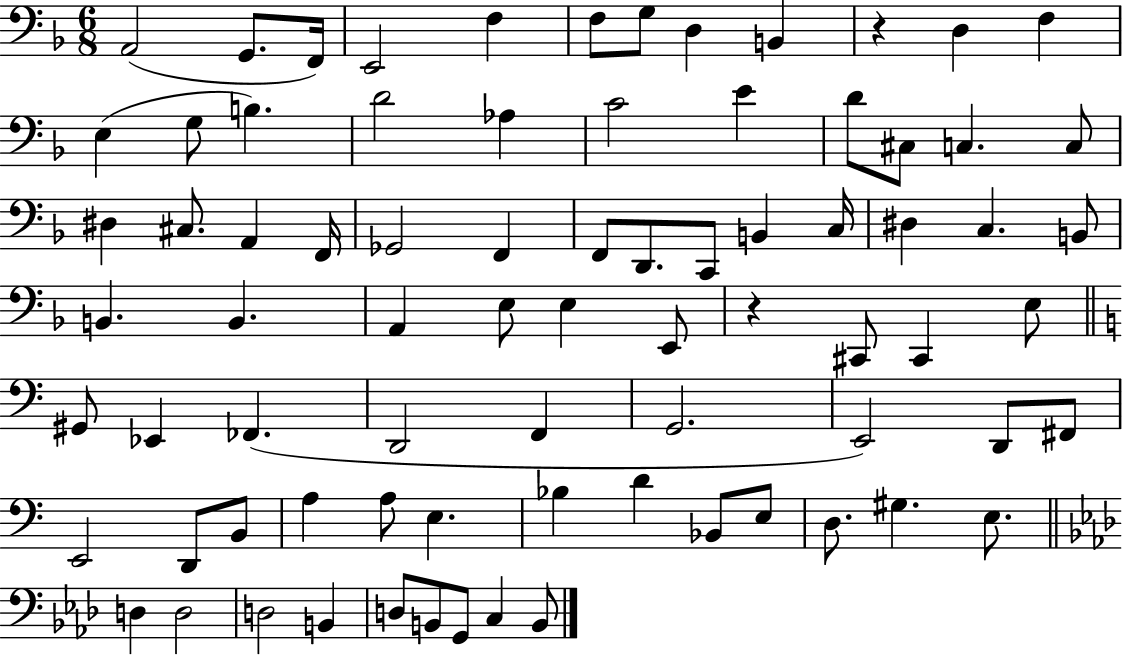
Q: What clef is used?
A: bass